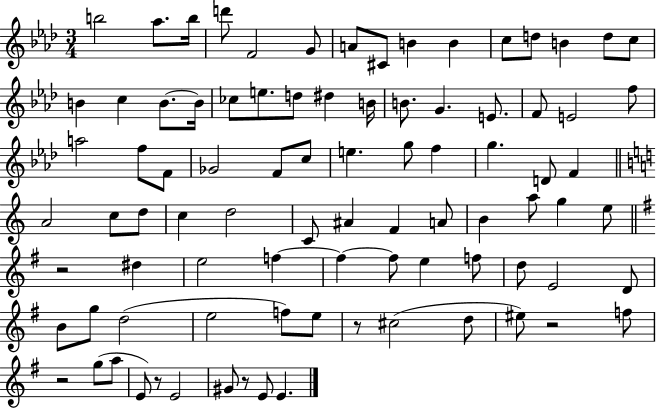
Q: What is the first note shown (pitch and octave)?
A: B5